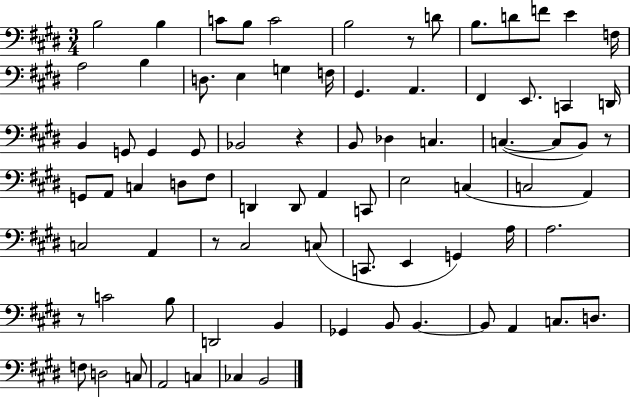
X:1
T:
M:3/4
L:1/8
K:E clef=bass
B,4 B,2 | =C B, =C4 | B,4 z =D | B,3/2 =D =F E2 =F,/2 |
A,4 B,2 | =D,3/2 E,2 =G,2 =F,/2 | G,,3 A,,3 | F,,2 E,,3/2 =C,,2 =D,,/2 |
B,,2 =G,, =G,,2 =G,, | _B,,4 z2 | B,, _D,2 =C,3 | (=C,3- =C, B,,) z |
=G,, A,, =C,2 =D, F, | =D,,2 =D,, A,,2 =C,, | E,4 (=C,2 | =C,4 A,,2) |
=C,4 A,,2 | z C,4 (=C, | =C,,3/2 E,,2 =G,,2) A,/2 | A,6 |
z =C4 B, | =D,,4 B,,2 | _G,,2 B,, B,,3- | B,, A,,2 =C,3/2 =D,3/2 |
=F, =D,4 =C, | A,,4 =C,2 | _C,2 B,,4 |]